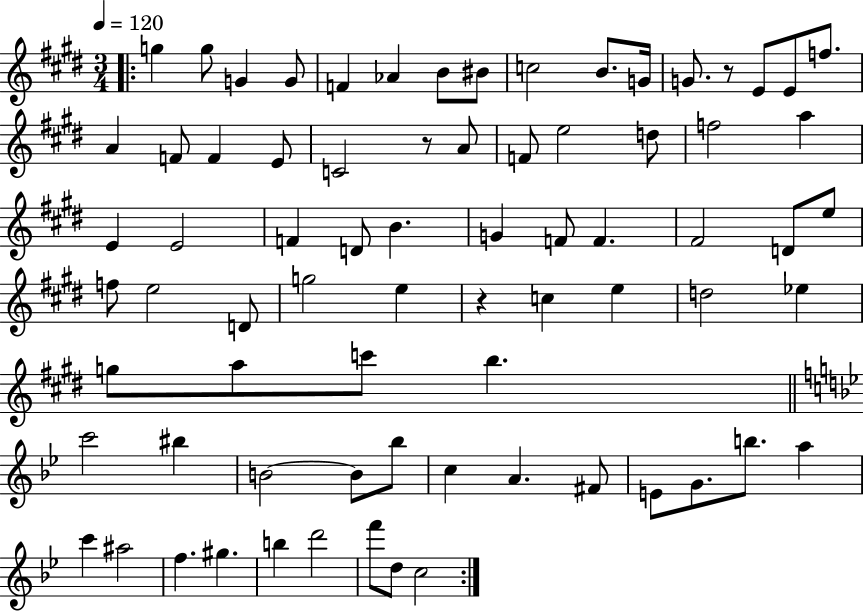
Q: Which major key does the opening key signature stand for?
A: E major